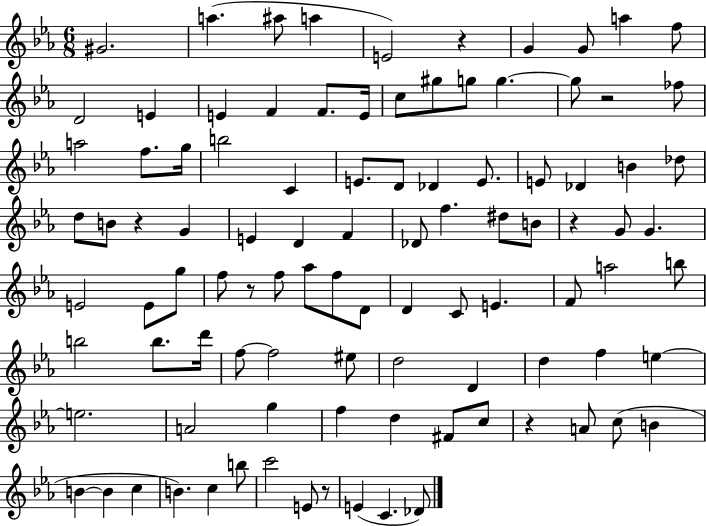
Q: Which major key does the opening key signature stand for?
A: Eb major